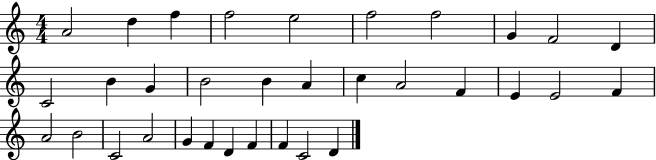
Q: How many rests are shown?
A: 0